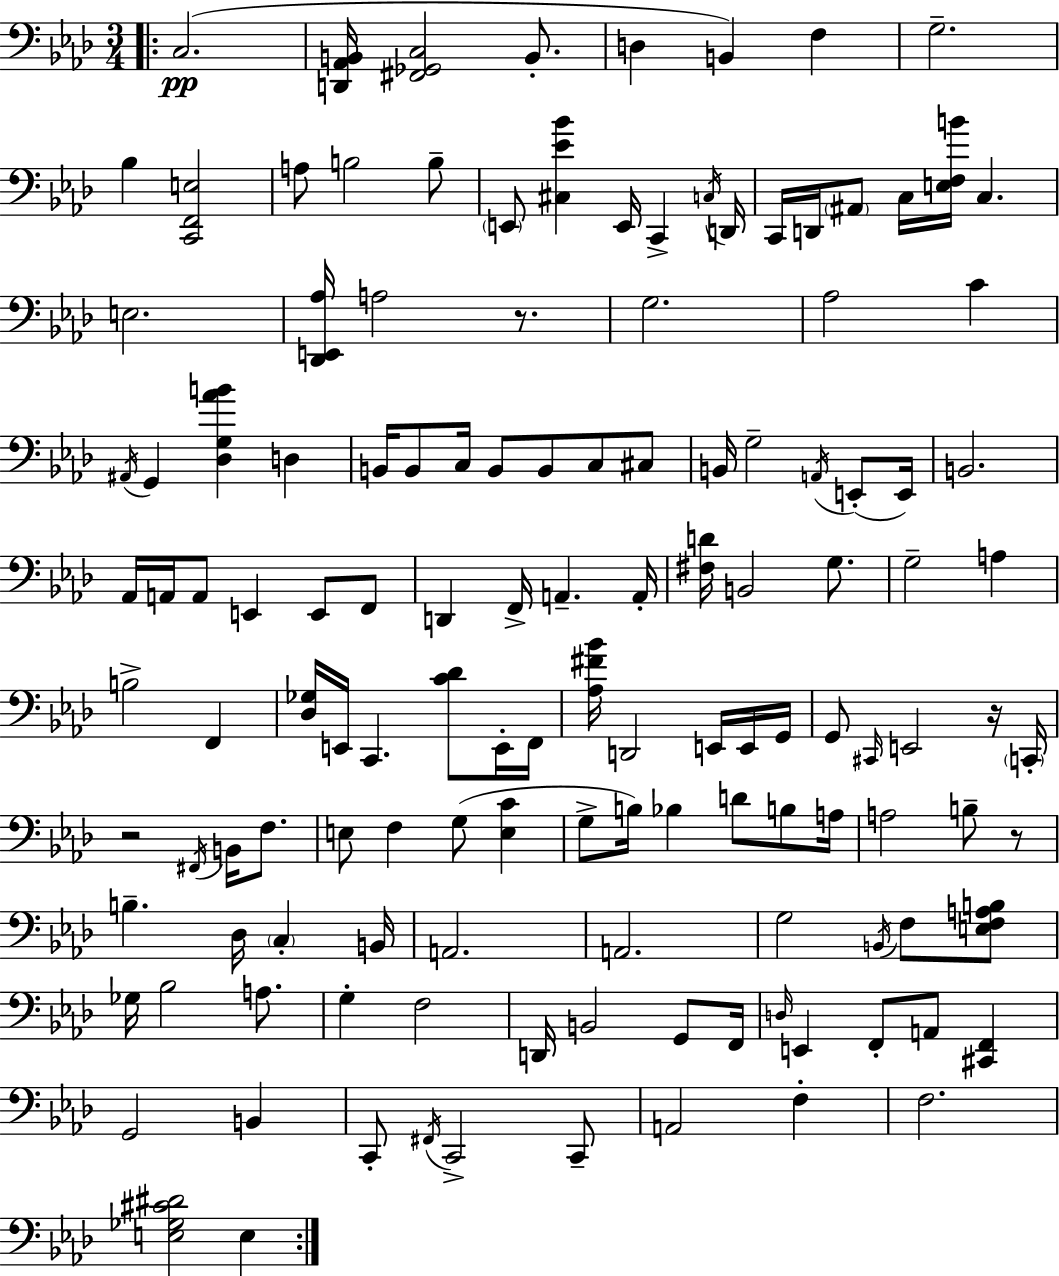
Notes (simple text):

C3/h. [D2,Ab2,B2]/s [F#2,Gb2,C3]/h B2/e. D3/q B2/q F3/q G3/h. Bb3/q [C2,F2,E3]/h A3/e B3/h B3/e E2/e [C#3,Eb4,Bb4]/q E2/s C2/q {C3/s} D2/s C2/s D2/s A#2/e C3/s [E3,F3,B4]/s C3/q. E3/h. [Db2,E2,Ab3]/s A3/h R/e. G3/h. Ab3/h C4/q {A#2/s} G2/q [Db3,G3,Ab4,B4]/q D3/q B2/s B2/e C3/s B2/e B2/e C3/e C#3/e B2/s G3/h {A2/s} E2/e E2/s B2/h. Ab2/s A2/s A2/e E2/q E2/e F2/e D2/q F2/s A2/q. A2/s [F#3,D4]/s B2/h G3/e. G3/h A3/q B3/h F2/q [Db3,Gb3]/s E2/s C2/q. [C4,Db4]/e E2/s F2/s [Ab3,F#4,Bb4]/s D2/h E2/s E2/s G2/s G2/e {C#2/s} E2/h R/s C2/s R/h {F#2/s} B2/s F3/e. E3/e F3/q G3/e [E3,C4]/q G3/e B3/s Bb3/q D4/e B3/e A3/s A3/h B3/e R/e B3/q. Db3/s C3/q B2/s A2/h. A2/h. G3/h {B2/s} F3/e [E3,F3,A3,B3]/e Gb3/s Bb3/h A3/e. G3/q F3/h D2/s B2/h G2/e F2/s {D3/s} E2/q F2/e A2/e [C#2,F2]/q G2/h B2/q C2/e {F#2/s} C2/h C2/e A2/h F3/q F3/h. [E3,Gb3,C#4,D#4]/h E3/q